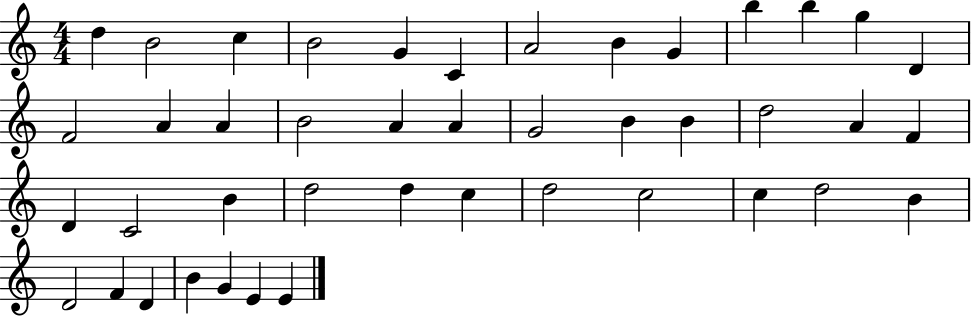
{
  \clef treble
  \numericTimeSignature
  \time 4/4
  \key c \major
  d''4 b'2 c''4 | b'2 g'4 c'4 | a'2 b'4 g'4 | b''4 b''4 g''4 d'4 | \break f'2 a'4 a'4 | b'2 a'4 a'4 | g'2 b'4 b'4 | d''2 a'4 f'4 | \break d'4 c'2 b'4 | d''2 d''4 c''4 | d''2 c''2 | c''4 d''2 b'4 | \break d'2 f'4 d'4 | b'4 g'4 e'4 e'4 | \bar "|."
}